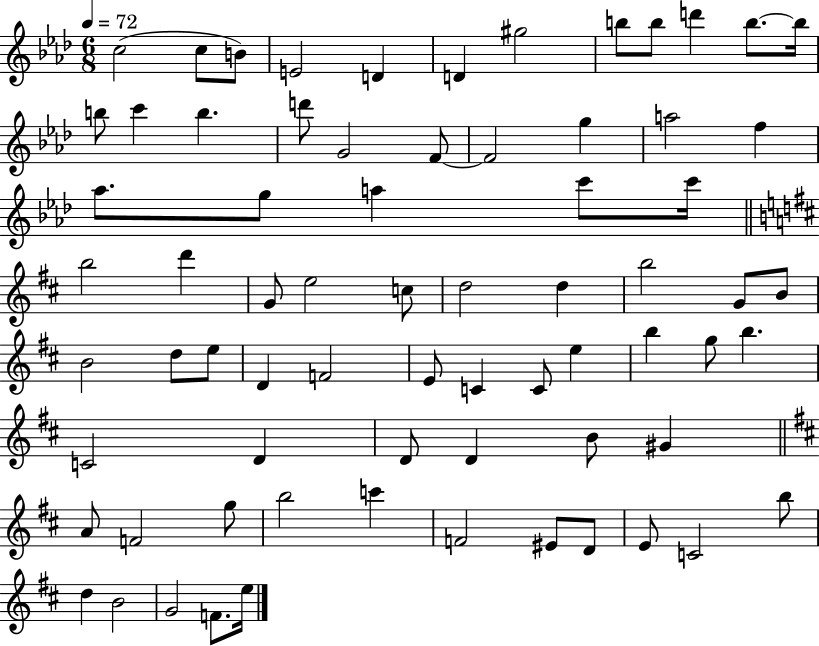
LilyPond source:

{
  \clef treble
  \numericTimeSignature
  \time 6/8
  \key aes \major
  \tempo 4 = 72
  c''2( c''8 b'8) | e'2 d'4 | d'4 gis''2 | b''8 b''8 d'''4 b''8.~ b''16 | \break b''8 c'''4 b''4. | d'''8 g'2 f'8~ | f'2 g''4 | a''2 f''4 | \break aes''8. g''8 a''4 c'''8 c'''16 | \bar "||" \break \key d \major b''2 d'''4 | g'8 e''2 c''8 | d''2 d''4 | b''2 g'8 b'8 | \break b'2 d''8 e''8 | d'4 f'2 | e'8 c'4 c'8 e''4 | b''4 g''8 b''4. | \break c'2 d'4 | d'8 d'4 b'8 gis'4 | \bar "||" \break \key d \major a'8 f'2 g''8 | b''2 c'''4 | f'2 eis'8 d'8 | e'8 c'2 b''8 | \break d''4 b'2 | g'2 f'8. e''16 | \bar "|."
}